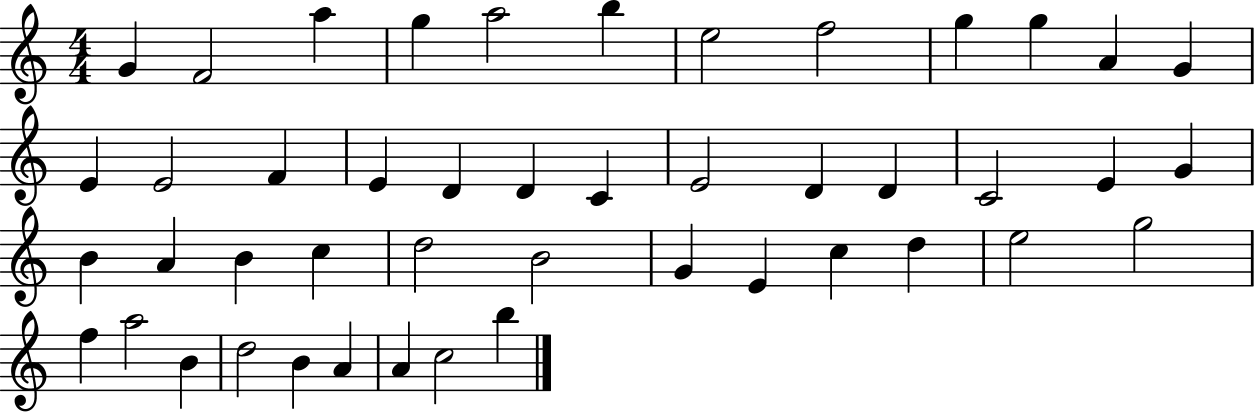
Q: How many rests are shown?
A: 0